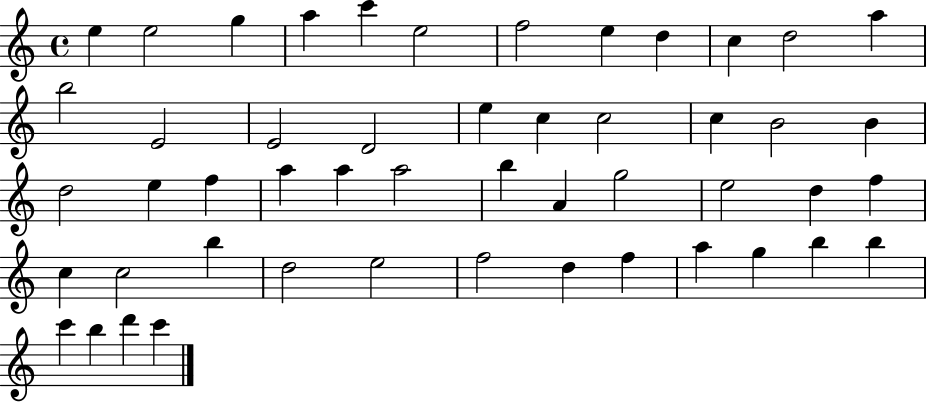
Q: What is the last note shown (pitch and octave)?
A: C6